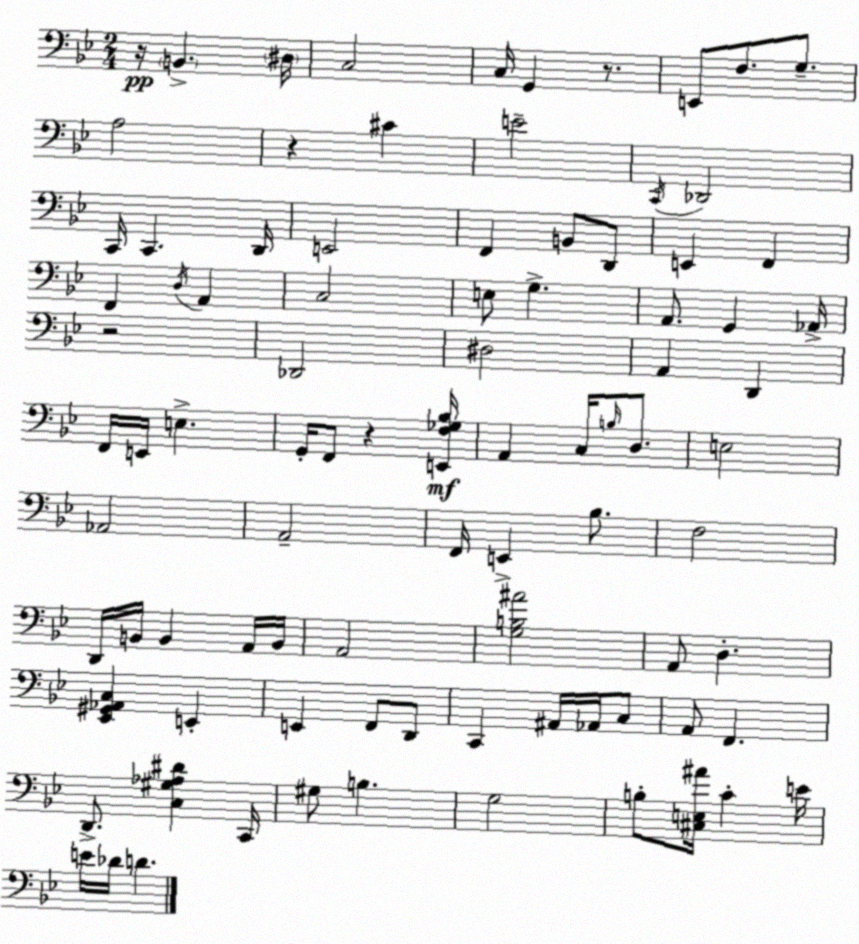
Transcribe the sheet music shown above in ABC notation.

X:1
T:
M:2/4
L:1/8
K:Gm clef=bass
!pp!z/2 !accent!=B,,3 ^D,/2 | C,4 | C,/2 G,,2 z3/2 | =E,, F,3/2 !tenuto!G,3/2 |
A,4 | z2 ^C2 | !tenuto!=E4 | {/C,,/2} _D,,4 |
C,,/2 C,,3 D,,/2 | =E,,4 | F,,2 =B,, D,, | =E,,2 F,,2 |
F,,2 {/D,/2} A,,2 | C,4 | =E, !accent!G,3 | A,,3/2 G,,2 !accent!_A,,/2 |
z4 | _D,,4 | ^D,4 | A,,2 D,,2 |
F,,/2 =E,,/2 !accent!=E,3 | .G,,/2 F,, z2 !mf![=E,,F,_G,B,]/2 | A,,2 C,/2 {=B,/2} D,3/2 | =E,4 |
_A,,4 | !tenuto!A,,4 | F,,/2 !accent!=E,,2 B,3/2 | F,4 |
D,,/2 =B,,/2 =B,,2 A,,/2 =B,,/2 | A,,4 | [G,=B,^A]4 | A,, .D,3 |
[E,,^G,,_A,,C,]2 .=E,,2 | =E,,2 F,, D,, | C,,2 ^A,,/2 _A,,/2 C, | A,, F,,3 |
!accent!D,,3/2 [C,^G,_A,^D]2 C,,/2 | ^G, =B,3 | G,4 | .=B, [^C,=E,^A]/2 .=C2 =E/2 |
=E/2 _D/2 =D3 |]